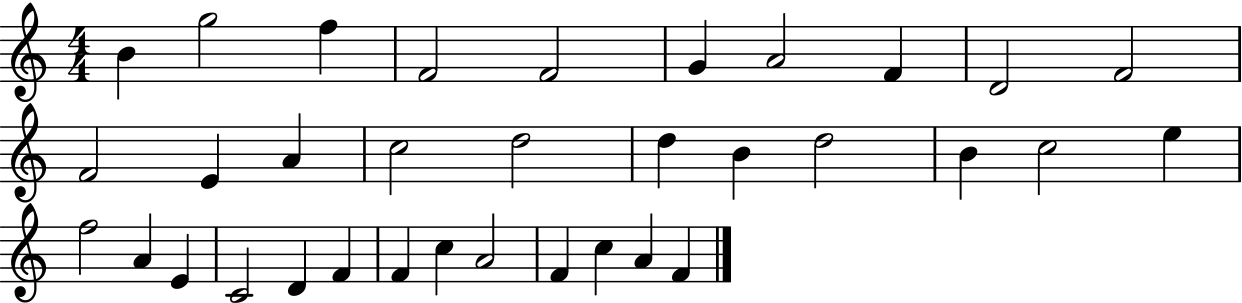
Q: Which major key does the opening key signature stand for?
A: C major